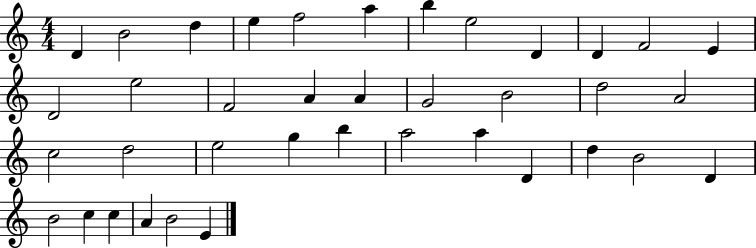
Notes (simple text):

D4/q B4/h D5/q E5/q F5/h A5/q B5/q E5/h D4/q D4/q F4/h E4/q D4/h E5/h F4/h A4/q A4/q G4/h B4/h D5/h A4/h C5/h D5/h E5/h G5/q B5/q A5/h A5/q D4/q D5/q B4/h D4/q B4/h C5/q C5/q A4/q B4/h E4/q